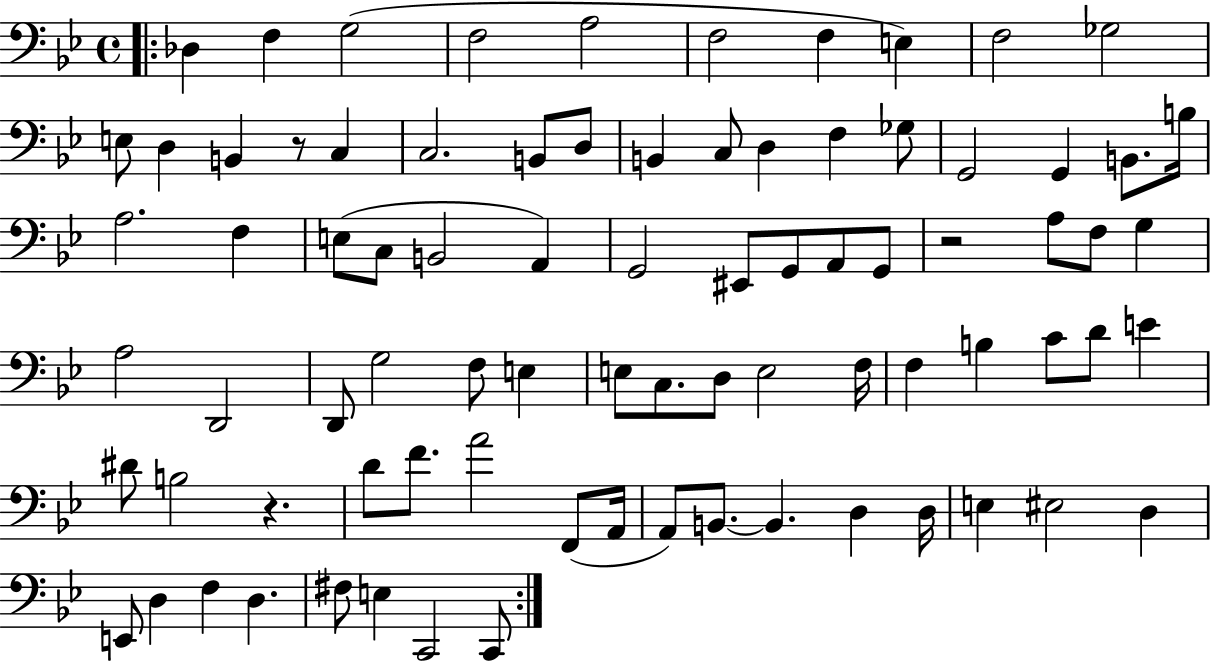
Db3/q F3/q G3/h F3/h A3/h F3/h F3/q E3/q F3/h Gb3/h E3/e D3/q B2/q R/e C3/q C3/h. B2/e D3/e B2/q C3/e D3/q F3/q Gb3/e G2/h G2/q B2/e. B3/s A3/h. F3/q E3/e C3/e B2/h A2/q G2/h E#2/e G2/e A2/e G2/e R/h A3/e F3/e G3/q A3/h D2/h D2/e G3/h F3/e E3/q E3/e C3/e. D3/e E3/h F3/s F3/q B3/q C4/e D4/e E4/q D#4/e B3/h R/q. D4/e F4/e. A4/h F2/e A2/s A2/e B2/e. B2/q. D3/q D3/s E3/q E#3/h D3/q E2/e D3/q F3/q D3/q. F#3/e E3/q C2/h C2/e